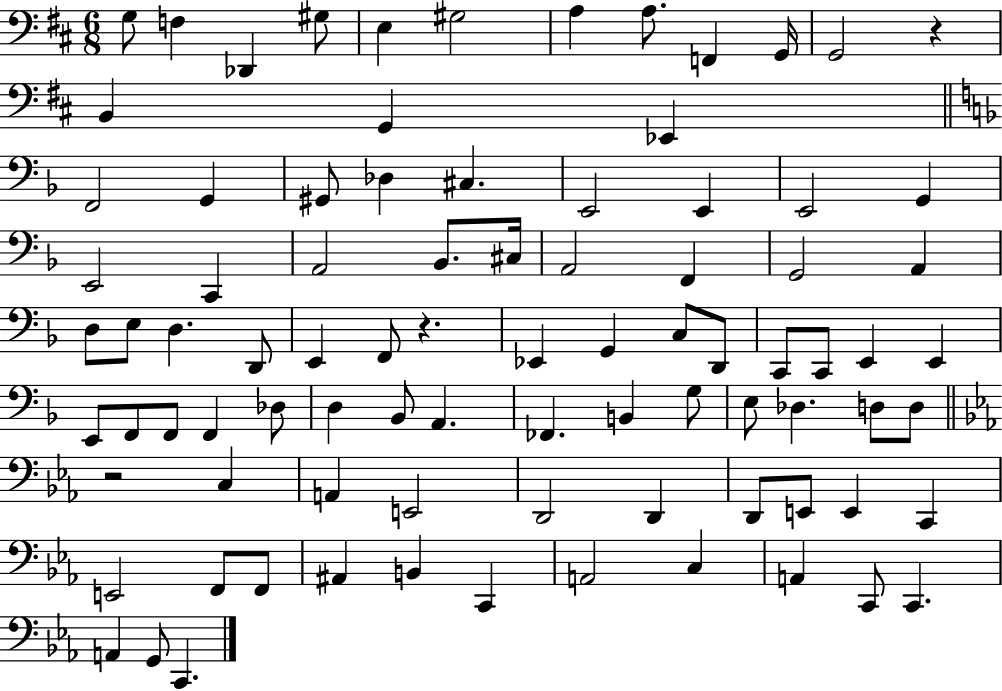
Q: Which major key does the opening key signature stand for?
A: D major